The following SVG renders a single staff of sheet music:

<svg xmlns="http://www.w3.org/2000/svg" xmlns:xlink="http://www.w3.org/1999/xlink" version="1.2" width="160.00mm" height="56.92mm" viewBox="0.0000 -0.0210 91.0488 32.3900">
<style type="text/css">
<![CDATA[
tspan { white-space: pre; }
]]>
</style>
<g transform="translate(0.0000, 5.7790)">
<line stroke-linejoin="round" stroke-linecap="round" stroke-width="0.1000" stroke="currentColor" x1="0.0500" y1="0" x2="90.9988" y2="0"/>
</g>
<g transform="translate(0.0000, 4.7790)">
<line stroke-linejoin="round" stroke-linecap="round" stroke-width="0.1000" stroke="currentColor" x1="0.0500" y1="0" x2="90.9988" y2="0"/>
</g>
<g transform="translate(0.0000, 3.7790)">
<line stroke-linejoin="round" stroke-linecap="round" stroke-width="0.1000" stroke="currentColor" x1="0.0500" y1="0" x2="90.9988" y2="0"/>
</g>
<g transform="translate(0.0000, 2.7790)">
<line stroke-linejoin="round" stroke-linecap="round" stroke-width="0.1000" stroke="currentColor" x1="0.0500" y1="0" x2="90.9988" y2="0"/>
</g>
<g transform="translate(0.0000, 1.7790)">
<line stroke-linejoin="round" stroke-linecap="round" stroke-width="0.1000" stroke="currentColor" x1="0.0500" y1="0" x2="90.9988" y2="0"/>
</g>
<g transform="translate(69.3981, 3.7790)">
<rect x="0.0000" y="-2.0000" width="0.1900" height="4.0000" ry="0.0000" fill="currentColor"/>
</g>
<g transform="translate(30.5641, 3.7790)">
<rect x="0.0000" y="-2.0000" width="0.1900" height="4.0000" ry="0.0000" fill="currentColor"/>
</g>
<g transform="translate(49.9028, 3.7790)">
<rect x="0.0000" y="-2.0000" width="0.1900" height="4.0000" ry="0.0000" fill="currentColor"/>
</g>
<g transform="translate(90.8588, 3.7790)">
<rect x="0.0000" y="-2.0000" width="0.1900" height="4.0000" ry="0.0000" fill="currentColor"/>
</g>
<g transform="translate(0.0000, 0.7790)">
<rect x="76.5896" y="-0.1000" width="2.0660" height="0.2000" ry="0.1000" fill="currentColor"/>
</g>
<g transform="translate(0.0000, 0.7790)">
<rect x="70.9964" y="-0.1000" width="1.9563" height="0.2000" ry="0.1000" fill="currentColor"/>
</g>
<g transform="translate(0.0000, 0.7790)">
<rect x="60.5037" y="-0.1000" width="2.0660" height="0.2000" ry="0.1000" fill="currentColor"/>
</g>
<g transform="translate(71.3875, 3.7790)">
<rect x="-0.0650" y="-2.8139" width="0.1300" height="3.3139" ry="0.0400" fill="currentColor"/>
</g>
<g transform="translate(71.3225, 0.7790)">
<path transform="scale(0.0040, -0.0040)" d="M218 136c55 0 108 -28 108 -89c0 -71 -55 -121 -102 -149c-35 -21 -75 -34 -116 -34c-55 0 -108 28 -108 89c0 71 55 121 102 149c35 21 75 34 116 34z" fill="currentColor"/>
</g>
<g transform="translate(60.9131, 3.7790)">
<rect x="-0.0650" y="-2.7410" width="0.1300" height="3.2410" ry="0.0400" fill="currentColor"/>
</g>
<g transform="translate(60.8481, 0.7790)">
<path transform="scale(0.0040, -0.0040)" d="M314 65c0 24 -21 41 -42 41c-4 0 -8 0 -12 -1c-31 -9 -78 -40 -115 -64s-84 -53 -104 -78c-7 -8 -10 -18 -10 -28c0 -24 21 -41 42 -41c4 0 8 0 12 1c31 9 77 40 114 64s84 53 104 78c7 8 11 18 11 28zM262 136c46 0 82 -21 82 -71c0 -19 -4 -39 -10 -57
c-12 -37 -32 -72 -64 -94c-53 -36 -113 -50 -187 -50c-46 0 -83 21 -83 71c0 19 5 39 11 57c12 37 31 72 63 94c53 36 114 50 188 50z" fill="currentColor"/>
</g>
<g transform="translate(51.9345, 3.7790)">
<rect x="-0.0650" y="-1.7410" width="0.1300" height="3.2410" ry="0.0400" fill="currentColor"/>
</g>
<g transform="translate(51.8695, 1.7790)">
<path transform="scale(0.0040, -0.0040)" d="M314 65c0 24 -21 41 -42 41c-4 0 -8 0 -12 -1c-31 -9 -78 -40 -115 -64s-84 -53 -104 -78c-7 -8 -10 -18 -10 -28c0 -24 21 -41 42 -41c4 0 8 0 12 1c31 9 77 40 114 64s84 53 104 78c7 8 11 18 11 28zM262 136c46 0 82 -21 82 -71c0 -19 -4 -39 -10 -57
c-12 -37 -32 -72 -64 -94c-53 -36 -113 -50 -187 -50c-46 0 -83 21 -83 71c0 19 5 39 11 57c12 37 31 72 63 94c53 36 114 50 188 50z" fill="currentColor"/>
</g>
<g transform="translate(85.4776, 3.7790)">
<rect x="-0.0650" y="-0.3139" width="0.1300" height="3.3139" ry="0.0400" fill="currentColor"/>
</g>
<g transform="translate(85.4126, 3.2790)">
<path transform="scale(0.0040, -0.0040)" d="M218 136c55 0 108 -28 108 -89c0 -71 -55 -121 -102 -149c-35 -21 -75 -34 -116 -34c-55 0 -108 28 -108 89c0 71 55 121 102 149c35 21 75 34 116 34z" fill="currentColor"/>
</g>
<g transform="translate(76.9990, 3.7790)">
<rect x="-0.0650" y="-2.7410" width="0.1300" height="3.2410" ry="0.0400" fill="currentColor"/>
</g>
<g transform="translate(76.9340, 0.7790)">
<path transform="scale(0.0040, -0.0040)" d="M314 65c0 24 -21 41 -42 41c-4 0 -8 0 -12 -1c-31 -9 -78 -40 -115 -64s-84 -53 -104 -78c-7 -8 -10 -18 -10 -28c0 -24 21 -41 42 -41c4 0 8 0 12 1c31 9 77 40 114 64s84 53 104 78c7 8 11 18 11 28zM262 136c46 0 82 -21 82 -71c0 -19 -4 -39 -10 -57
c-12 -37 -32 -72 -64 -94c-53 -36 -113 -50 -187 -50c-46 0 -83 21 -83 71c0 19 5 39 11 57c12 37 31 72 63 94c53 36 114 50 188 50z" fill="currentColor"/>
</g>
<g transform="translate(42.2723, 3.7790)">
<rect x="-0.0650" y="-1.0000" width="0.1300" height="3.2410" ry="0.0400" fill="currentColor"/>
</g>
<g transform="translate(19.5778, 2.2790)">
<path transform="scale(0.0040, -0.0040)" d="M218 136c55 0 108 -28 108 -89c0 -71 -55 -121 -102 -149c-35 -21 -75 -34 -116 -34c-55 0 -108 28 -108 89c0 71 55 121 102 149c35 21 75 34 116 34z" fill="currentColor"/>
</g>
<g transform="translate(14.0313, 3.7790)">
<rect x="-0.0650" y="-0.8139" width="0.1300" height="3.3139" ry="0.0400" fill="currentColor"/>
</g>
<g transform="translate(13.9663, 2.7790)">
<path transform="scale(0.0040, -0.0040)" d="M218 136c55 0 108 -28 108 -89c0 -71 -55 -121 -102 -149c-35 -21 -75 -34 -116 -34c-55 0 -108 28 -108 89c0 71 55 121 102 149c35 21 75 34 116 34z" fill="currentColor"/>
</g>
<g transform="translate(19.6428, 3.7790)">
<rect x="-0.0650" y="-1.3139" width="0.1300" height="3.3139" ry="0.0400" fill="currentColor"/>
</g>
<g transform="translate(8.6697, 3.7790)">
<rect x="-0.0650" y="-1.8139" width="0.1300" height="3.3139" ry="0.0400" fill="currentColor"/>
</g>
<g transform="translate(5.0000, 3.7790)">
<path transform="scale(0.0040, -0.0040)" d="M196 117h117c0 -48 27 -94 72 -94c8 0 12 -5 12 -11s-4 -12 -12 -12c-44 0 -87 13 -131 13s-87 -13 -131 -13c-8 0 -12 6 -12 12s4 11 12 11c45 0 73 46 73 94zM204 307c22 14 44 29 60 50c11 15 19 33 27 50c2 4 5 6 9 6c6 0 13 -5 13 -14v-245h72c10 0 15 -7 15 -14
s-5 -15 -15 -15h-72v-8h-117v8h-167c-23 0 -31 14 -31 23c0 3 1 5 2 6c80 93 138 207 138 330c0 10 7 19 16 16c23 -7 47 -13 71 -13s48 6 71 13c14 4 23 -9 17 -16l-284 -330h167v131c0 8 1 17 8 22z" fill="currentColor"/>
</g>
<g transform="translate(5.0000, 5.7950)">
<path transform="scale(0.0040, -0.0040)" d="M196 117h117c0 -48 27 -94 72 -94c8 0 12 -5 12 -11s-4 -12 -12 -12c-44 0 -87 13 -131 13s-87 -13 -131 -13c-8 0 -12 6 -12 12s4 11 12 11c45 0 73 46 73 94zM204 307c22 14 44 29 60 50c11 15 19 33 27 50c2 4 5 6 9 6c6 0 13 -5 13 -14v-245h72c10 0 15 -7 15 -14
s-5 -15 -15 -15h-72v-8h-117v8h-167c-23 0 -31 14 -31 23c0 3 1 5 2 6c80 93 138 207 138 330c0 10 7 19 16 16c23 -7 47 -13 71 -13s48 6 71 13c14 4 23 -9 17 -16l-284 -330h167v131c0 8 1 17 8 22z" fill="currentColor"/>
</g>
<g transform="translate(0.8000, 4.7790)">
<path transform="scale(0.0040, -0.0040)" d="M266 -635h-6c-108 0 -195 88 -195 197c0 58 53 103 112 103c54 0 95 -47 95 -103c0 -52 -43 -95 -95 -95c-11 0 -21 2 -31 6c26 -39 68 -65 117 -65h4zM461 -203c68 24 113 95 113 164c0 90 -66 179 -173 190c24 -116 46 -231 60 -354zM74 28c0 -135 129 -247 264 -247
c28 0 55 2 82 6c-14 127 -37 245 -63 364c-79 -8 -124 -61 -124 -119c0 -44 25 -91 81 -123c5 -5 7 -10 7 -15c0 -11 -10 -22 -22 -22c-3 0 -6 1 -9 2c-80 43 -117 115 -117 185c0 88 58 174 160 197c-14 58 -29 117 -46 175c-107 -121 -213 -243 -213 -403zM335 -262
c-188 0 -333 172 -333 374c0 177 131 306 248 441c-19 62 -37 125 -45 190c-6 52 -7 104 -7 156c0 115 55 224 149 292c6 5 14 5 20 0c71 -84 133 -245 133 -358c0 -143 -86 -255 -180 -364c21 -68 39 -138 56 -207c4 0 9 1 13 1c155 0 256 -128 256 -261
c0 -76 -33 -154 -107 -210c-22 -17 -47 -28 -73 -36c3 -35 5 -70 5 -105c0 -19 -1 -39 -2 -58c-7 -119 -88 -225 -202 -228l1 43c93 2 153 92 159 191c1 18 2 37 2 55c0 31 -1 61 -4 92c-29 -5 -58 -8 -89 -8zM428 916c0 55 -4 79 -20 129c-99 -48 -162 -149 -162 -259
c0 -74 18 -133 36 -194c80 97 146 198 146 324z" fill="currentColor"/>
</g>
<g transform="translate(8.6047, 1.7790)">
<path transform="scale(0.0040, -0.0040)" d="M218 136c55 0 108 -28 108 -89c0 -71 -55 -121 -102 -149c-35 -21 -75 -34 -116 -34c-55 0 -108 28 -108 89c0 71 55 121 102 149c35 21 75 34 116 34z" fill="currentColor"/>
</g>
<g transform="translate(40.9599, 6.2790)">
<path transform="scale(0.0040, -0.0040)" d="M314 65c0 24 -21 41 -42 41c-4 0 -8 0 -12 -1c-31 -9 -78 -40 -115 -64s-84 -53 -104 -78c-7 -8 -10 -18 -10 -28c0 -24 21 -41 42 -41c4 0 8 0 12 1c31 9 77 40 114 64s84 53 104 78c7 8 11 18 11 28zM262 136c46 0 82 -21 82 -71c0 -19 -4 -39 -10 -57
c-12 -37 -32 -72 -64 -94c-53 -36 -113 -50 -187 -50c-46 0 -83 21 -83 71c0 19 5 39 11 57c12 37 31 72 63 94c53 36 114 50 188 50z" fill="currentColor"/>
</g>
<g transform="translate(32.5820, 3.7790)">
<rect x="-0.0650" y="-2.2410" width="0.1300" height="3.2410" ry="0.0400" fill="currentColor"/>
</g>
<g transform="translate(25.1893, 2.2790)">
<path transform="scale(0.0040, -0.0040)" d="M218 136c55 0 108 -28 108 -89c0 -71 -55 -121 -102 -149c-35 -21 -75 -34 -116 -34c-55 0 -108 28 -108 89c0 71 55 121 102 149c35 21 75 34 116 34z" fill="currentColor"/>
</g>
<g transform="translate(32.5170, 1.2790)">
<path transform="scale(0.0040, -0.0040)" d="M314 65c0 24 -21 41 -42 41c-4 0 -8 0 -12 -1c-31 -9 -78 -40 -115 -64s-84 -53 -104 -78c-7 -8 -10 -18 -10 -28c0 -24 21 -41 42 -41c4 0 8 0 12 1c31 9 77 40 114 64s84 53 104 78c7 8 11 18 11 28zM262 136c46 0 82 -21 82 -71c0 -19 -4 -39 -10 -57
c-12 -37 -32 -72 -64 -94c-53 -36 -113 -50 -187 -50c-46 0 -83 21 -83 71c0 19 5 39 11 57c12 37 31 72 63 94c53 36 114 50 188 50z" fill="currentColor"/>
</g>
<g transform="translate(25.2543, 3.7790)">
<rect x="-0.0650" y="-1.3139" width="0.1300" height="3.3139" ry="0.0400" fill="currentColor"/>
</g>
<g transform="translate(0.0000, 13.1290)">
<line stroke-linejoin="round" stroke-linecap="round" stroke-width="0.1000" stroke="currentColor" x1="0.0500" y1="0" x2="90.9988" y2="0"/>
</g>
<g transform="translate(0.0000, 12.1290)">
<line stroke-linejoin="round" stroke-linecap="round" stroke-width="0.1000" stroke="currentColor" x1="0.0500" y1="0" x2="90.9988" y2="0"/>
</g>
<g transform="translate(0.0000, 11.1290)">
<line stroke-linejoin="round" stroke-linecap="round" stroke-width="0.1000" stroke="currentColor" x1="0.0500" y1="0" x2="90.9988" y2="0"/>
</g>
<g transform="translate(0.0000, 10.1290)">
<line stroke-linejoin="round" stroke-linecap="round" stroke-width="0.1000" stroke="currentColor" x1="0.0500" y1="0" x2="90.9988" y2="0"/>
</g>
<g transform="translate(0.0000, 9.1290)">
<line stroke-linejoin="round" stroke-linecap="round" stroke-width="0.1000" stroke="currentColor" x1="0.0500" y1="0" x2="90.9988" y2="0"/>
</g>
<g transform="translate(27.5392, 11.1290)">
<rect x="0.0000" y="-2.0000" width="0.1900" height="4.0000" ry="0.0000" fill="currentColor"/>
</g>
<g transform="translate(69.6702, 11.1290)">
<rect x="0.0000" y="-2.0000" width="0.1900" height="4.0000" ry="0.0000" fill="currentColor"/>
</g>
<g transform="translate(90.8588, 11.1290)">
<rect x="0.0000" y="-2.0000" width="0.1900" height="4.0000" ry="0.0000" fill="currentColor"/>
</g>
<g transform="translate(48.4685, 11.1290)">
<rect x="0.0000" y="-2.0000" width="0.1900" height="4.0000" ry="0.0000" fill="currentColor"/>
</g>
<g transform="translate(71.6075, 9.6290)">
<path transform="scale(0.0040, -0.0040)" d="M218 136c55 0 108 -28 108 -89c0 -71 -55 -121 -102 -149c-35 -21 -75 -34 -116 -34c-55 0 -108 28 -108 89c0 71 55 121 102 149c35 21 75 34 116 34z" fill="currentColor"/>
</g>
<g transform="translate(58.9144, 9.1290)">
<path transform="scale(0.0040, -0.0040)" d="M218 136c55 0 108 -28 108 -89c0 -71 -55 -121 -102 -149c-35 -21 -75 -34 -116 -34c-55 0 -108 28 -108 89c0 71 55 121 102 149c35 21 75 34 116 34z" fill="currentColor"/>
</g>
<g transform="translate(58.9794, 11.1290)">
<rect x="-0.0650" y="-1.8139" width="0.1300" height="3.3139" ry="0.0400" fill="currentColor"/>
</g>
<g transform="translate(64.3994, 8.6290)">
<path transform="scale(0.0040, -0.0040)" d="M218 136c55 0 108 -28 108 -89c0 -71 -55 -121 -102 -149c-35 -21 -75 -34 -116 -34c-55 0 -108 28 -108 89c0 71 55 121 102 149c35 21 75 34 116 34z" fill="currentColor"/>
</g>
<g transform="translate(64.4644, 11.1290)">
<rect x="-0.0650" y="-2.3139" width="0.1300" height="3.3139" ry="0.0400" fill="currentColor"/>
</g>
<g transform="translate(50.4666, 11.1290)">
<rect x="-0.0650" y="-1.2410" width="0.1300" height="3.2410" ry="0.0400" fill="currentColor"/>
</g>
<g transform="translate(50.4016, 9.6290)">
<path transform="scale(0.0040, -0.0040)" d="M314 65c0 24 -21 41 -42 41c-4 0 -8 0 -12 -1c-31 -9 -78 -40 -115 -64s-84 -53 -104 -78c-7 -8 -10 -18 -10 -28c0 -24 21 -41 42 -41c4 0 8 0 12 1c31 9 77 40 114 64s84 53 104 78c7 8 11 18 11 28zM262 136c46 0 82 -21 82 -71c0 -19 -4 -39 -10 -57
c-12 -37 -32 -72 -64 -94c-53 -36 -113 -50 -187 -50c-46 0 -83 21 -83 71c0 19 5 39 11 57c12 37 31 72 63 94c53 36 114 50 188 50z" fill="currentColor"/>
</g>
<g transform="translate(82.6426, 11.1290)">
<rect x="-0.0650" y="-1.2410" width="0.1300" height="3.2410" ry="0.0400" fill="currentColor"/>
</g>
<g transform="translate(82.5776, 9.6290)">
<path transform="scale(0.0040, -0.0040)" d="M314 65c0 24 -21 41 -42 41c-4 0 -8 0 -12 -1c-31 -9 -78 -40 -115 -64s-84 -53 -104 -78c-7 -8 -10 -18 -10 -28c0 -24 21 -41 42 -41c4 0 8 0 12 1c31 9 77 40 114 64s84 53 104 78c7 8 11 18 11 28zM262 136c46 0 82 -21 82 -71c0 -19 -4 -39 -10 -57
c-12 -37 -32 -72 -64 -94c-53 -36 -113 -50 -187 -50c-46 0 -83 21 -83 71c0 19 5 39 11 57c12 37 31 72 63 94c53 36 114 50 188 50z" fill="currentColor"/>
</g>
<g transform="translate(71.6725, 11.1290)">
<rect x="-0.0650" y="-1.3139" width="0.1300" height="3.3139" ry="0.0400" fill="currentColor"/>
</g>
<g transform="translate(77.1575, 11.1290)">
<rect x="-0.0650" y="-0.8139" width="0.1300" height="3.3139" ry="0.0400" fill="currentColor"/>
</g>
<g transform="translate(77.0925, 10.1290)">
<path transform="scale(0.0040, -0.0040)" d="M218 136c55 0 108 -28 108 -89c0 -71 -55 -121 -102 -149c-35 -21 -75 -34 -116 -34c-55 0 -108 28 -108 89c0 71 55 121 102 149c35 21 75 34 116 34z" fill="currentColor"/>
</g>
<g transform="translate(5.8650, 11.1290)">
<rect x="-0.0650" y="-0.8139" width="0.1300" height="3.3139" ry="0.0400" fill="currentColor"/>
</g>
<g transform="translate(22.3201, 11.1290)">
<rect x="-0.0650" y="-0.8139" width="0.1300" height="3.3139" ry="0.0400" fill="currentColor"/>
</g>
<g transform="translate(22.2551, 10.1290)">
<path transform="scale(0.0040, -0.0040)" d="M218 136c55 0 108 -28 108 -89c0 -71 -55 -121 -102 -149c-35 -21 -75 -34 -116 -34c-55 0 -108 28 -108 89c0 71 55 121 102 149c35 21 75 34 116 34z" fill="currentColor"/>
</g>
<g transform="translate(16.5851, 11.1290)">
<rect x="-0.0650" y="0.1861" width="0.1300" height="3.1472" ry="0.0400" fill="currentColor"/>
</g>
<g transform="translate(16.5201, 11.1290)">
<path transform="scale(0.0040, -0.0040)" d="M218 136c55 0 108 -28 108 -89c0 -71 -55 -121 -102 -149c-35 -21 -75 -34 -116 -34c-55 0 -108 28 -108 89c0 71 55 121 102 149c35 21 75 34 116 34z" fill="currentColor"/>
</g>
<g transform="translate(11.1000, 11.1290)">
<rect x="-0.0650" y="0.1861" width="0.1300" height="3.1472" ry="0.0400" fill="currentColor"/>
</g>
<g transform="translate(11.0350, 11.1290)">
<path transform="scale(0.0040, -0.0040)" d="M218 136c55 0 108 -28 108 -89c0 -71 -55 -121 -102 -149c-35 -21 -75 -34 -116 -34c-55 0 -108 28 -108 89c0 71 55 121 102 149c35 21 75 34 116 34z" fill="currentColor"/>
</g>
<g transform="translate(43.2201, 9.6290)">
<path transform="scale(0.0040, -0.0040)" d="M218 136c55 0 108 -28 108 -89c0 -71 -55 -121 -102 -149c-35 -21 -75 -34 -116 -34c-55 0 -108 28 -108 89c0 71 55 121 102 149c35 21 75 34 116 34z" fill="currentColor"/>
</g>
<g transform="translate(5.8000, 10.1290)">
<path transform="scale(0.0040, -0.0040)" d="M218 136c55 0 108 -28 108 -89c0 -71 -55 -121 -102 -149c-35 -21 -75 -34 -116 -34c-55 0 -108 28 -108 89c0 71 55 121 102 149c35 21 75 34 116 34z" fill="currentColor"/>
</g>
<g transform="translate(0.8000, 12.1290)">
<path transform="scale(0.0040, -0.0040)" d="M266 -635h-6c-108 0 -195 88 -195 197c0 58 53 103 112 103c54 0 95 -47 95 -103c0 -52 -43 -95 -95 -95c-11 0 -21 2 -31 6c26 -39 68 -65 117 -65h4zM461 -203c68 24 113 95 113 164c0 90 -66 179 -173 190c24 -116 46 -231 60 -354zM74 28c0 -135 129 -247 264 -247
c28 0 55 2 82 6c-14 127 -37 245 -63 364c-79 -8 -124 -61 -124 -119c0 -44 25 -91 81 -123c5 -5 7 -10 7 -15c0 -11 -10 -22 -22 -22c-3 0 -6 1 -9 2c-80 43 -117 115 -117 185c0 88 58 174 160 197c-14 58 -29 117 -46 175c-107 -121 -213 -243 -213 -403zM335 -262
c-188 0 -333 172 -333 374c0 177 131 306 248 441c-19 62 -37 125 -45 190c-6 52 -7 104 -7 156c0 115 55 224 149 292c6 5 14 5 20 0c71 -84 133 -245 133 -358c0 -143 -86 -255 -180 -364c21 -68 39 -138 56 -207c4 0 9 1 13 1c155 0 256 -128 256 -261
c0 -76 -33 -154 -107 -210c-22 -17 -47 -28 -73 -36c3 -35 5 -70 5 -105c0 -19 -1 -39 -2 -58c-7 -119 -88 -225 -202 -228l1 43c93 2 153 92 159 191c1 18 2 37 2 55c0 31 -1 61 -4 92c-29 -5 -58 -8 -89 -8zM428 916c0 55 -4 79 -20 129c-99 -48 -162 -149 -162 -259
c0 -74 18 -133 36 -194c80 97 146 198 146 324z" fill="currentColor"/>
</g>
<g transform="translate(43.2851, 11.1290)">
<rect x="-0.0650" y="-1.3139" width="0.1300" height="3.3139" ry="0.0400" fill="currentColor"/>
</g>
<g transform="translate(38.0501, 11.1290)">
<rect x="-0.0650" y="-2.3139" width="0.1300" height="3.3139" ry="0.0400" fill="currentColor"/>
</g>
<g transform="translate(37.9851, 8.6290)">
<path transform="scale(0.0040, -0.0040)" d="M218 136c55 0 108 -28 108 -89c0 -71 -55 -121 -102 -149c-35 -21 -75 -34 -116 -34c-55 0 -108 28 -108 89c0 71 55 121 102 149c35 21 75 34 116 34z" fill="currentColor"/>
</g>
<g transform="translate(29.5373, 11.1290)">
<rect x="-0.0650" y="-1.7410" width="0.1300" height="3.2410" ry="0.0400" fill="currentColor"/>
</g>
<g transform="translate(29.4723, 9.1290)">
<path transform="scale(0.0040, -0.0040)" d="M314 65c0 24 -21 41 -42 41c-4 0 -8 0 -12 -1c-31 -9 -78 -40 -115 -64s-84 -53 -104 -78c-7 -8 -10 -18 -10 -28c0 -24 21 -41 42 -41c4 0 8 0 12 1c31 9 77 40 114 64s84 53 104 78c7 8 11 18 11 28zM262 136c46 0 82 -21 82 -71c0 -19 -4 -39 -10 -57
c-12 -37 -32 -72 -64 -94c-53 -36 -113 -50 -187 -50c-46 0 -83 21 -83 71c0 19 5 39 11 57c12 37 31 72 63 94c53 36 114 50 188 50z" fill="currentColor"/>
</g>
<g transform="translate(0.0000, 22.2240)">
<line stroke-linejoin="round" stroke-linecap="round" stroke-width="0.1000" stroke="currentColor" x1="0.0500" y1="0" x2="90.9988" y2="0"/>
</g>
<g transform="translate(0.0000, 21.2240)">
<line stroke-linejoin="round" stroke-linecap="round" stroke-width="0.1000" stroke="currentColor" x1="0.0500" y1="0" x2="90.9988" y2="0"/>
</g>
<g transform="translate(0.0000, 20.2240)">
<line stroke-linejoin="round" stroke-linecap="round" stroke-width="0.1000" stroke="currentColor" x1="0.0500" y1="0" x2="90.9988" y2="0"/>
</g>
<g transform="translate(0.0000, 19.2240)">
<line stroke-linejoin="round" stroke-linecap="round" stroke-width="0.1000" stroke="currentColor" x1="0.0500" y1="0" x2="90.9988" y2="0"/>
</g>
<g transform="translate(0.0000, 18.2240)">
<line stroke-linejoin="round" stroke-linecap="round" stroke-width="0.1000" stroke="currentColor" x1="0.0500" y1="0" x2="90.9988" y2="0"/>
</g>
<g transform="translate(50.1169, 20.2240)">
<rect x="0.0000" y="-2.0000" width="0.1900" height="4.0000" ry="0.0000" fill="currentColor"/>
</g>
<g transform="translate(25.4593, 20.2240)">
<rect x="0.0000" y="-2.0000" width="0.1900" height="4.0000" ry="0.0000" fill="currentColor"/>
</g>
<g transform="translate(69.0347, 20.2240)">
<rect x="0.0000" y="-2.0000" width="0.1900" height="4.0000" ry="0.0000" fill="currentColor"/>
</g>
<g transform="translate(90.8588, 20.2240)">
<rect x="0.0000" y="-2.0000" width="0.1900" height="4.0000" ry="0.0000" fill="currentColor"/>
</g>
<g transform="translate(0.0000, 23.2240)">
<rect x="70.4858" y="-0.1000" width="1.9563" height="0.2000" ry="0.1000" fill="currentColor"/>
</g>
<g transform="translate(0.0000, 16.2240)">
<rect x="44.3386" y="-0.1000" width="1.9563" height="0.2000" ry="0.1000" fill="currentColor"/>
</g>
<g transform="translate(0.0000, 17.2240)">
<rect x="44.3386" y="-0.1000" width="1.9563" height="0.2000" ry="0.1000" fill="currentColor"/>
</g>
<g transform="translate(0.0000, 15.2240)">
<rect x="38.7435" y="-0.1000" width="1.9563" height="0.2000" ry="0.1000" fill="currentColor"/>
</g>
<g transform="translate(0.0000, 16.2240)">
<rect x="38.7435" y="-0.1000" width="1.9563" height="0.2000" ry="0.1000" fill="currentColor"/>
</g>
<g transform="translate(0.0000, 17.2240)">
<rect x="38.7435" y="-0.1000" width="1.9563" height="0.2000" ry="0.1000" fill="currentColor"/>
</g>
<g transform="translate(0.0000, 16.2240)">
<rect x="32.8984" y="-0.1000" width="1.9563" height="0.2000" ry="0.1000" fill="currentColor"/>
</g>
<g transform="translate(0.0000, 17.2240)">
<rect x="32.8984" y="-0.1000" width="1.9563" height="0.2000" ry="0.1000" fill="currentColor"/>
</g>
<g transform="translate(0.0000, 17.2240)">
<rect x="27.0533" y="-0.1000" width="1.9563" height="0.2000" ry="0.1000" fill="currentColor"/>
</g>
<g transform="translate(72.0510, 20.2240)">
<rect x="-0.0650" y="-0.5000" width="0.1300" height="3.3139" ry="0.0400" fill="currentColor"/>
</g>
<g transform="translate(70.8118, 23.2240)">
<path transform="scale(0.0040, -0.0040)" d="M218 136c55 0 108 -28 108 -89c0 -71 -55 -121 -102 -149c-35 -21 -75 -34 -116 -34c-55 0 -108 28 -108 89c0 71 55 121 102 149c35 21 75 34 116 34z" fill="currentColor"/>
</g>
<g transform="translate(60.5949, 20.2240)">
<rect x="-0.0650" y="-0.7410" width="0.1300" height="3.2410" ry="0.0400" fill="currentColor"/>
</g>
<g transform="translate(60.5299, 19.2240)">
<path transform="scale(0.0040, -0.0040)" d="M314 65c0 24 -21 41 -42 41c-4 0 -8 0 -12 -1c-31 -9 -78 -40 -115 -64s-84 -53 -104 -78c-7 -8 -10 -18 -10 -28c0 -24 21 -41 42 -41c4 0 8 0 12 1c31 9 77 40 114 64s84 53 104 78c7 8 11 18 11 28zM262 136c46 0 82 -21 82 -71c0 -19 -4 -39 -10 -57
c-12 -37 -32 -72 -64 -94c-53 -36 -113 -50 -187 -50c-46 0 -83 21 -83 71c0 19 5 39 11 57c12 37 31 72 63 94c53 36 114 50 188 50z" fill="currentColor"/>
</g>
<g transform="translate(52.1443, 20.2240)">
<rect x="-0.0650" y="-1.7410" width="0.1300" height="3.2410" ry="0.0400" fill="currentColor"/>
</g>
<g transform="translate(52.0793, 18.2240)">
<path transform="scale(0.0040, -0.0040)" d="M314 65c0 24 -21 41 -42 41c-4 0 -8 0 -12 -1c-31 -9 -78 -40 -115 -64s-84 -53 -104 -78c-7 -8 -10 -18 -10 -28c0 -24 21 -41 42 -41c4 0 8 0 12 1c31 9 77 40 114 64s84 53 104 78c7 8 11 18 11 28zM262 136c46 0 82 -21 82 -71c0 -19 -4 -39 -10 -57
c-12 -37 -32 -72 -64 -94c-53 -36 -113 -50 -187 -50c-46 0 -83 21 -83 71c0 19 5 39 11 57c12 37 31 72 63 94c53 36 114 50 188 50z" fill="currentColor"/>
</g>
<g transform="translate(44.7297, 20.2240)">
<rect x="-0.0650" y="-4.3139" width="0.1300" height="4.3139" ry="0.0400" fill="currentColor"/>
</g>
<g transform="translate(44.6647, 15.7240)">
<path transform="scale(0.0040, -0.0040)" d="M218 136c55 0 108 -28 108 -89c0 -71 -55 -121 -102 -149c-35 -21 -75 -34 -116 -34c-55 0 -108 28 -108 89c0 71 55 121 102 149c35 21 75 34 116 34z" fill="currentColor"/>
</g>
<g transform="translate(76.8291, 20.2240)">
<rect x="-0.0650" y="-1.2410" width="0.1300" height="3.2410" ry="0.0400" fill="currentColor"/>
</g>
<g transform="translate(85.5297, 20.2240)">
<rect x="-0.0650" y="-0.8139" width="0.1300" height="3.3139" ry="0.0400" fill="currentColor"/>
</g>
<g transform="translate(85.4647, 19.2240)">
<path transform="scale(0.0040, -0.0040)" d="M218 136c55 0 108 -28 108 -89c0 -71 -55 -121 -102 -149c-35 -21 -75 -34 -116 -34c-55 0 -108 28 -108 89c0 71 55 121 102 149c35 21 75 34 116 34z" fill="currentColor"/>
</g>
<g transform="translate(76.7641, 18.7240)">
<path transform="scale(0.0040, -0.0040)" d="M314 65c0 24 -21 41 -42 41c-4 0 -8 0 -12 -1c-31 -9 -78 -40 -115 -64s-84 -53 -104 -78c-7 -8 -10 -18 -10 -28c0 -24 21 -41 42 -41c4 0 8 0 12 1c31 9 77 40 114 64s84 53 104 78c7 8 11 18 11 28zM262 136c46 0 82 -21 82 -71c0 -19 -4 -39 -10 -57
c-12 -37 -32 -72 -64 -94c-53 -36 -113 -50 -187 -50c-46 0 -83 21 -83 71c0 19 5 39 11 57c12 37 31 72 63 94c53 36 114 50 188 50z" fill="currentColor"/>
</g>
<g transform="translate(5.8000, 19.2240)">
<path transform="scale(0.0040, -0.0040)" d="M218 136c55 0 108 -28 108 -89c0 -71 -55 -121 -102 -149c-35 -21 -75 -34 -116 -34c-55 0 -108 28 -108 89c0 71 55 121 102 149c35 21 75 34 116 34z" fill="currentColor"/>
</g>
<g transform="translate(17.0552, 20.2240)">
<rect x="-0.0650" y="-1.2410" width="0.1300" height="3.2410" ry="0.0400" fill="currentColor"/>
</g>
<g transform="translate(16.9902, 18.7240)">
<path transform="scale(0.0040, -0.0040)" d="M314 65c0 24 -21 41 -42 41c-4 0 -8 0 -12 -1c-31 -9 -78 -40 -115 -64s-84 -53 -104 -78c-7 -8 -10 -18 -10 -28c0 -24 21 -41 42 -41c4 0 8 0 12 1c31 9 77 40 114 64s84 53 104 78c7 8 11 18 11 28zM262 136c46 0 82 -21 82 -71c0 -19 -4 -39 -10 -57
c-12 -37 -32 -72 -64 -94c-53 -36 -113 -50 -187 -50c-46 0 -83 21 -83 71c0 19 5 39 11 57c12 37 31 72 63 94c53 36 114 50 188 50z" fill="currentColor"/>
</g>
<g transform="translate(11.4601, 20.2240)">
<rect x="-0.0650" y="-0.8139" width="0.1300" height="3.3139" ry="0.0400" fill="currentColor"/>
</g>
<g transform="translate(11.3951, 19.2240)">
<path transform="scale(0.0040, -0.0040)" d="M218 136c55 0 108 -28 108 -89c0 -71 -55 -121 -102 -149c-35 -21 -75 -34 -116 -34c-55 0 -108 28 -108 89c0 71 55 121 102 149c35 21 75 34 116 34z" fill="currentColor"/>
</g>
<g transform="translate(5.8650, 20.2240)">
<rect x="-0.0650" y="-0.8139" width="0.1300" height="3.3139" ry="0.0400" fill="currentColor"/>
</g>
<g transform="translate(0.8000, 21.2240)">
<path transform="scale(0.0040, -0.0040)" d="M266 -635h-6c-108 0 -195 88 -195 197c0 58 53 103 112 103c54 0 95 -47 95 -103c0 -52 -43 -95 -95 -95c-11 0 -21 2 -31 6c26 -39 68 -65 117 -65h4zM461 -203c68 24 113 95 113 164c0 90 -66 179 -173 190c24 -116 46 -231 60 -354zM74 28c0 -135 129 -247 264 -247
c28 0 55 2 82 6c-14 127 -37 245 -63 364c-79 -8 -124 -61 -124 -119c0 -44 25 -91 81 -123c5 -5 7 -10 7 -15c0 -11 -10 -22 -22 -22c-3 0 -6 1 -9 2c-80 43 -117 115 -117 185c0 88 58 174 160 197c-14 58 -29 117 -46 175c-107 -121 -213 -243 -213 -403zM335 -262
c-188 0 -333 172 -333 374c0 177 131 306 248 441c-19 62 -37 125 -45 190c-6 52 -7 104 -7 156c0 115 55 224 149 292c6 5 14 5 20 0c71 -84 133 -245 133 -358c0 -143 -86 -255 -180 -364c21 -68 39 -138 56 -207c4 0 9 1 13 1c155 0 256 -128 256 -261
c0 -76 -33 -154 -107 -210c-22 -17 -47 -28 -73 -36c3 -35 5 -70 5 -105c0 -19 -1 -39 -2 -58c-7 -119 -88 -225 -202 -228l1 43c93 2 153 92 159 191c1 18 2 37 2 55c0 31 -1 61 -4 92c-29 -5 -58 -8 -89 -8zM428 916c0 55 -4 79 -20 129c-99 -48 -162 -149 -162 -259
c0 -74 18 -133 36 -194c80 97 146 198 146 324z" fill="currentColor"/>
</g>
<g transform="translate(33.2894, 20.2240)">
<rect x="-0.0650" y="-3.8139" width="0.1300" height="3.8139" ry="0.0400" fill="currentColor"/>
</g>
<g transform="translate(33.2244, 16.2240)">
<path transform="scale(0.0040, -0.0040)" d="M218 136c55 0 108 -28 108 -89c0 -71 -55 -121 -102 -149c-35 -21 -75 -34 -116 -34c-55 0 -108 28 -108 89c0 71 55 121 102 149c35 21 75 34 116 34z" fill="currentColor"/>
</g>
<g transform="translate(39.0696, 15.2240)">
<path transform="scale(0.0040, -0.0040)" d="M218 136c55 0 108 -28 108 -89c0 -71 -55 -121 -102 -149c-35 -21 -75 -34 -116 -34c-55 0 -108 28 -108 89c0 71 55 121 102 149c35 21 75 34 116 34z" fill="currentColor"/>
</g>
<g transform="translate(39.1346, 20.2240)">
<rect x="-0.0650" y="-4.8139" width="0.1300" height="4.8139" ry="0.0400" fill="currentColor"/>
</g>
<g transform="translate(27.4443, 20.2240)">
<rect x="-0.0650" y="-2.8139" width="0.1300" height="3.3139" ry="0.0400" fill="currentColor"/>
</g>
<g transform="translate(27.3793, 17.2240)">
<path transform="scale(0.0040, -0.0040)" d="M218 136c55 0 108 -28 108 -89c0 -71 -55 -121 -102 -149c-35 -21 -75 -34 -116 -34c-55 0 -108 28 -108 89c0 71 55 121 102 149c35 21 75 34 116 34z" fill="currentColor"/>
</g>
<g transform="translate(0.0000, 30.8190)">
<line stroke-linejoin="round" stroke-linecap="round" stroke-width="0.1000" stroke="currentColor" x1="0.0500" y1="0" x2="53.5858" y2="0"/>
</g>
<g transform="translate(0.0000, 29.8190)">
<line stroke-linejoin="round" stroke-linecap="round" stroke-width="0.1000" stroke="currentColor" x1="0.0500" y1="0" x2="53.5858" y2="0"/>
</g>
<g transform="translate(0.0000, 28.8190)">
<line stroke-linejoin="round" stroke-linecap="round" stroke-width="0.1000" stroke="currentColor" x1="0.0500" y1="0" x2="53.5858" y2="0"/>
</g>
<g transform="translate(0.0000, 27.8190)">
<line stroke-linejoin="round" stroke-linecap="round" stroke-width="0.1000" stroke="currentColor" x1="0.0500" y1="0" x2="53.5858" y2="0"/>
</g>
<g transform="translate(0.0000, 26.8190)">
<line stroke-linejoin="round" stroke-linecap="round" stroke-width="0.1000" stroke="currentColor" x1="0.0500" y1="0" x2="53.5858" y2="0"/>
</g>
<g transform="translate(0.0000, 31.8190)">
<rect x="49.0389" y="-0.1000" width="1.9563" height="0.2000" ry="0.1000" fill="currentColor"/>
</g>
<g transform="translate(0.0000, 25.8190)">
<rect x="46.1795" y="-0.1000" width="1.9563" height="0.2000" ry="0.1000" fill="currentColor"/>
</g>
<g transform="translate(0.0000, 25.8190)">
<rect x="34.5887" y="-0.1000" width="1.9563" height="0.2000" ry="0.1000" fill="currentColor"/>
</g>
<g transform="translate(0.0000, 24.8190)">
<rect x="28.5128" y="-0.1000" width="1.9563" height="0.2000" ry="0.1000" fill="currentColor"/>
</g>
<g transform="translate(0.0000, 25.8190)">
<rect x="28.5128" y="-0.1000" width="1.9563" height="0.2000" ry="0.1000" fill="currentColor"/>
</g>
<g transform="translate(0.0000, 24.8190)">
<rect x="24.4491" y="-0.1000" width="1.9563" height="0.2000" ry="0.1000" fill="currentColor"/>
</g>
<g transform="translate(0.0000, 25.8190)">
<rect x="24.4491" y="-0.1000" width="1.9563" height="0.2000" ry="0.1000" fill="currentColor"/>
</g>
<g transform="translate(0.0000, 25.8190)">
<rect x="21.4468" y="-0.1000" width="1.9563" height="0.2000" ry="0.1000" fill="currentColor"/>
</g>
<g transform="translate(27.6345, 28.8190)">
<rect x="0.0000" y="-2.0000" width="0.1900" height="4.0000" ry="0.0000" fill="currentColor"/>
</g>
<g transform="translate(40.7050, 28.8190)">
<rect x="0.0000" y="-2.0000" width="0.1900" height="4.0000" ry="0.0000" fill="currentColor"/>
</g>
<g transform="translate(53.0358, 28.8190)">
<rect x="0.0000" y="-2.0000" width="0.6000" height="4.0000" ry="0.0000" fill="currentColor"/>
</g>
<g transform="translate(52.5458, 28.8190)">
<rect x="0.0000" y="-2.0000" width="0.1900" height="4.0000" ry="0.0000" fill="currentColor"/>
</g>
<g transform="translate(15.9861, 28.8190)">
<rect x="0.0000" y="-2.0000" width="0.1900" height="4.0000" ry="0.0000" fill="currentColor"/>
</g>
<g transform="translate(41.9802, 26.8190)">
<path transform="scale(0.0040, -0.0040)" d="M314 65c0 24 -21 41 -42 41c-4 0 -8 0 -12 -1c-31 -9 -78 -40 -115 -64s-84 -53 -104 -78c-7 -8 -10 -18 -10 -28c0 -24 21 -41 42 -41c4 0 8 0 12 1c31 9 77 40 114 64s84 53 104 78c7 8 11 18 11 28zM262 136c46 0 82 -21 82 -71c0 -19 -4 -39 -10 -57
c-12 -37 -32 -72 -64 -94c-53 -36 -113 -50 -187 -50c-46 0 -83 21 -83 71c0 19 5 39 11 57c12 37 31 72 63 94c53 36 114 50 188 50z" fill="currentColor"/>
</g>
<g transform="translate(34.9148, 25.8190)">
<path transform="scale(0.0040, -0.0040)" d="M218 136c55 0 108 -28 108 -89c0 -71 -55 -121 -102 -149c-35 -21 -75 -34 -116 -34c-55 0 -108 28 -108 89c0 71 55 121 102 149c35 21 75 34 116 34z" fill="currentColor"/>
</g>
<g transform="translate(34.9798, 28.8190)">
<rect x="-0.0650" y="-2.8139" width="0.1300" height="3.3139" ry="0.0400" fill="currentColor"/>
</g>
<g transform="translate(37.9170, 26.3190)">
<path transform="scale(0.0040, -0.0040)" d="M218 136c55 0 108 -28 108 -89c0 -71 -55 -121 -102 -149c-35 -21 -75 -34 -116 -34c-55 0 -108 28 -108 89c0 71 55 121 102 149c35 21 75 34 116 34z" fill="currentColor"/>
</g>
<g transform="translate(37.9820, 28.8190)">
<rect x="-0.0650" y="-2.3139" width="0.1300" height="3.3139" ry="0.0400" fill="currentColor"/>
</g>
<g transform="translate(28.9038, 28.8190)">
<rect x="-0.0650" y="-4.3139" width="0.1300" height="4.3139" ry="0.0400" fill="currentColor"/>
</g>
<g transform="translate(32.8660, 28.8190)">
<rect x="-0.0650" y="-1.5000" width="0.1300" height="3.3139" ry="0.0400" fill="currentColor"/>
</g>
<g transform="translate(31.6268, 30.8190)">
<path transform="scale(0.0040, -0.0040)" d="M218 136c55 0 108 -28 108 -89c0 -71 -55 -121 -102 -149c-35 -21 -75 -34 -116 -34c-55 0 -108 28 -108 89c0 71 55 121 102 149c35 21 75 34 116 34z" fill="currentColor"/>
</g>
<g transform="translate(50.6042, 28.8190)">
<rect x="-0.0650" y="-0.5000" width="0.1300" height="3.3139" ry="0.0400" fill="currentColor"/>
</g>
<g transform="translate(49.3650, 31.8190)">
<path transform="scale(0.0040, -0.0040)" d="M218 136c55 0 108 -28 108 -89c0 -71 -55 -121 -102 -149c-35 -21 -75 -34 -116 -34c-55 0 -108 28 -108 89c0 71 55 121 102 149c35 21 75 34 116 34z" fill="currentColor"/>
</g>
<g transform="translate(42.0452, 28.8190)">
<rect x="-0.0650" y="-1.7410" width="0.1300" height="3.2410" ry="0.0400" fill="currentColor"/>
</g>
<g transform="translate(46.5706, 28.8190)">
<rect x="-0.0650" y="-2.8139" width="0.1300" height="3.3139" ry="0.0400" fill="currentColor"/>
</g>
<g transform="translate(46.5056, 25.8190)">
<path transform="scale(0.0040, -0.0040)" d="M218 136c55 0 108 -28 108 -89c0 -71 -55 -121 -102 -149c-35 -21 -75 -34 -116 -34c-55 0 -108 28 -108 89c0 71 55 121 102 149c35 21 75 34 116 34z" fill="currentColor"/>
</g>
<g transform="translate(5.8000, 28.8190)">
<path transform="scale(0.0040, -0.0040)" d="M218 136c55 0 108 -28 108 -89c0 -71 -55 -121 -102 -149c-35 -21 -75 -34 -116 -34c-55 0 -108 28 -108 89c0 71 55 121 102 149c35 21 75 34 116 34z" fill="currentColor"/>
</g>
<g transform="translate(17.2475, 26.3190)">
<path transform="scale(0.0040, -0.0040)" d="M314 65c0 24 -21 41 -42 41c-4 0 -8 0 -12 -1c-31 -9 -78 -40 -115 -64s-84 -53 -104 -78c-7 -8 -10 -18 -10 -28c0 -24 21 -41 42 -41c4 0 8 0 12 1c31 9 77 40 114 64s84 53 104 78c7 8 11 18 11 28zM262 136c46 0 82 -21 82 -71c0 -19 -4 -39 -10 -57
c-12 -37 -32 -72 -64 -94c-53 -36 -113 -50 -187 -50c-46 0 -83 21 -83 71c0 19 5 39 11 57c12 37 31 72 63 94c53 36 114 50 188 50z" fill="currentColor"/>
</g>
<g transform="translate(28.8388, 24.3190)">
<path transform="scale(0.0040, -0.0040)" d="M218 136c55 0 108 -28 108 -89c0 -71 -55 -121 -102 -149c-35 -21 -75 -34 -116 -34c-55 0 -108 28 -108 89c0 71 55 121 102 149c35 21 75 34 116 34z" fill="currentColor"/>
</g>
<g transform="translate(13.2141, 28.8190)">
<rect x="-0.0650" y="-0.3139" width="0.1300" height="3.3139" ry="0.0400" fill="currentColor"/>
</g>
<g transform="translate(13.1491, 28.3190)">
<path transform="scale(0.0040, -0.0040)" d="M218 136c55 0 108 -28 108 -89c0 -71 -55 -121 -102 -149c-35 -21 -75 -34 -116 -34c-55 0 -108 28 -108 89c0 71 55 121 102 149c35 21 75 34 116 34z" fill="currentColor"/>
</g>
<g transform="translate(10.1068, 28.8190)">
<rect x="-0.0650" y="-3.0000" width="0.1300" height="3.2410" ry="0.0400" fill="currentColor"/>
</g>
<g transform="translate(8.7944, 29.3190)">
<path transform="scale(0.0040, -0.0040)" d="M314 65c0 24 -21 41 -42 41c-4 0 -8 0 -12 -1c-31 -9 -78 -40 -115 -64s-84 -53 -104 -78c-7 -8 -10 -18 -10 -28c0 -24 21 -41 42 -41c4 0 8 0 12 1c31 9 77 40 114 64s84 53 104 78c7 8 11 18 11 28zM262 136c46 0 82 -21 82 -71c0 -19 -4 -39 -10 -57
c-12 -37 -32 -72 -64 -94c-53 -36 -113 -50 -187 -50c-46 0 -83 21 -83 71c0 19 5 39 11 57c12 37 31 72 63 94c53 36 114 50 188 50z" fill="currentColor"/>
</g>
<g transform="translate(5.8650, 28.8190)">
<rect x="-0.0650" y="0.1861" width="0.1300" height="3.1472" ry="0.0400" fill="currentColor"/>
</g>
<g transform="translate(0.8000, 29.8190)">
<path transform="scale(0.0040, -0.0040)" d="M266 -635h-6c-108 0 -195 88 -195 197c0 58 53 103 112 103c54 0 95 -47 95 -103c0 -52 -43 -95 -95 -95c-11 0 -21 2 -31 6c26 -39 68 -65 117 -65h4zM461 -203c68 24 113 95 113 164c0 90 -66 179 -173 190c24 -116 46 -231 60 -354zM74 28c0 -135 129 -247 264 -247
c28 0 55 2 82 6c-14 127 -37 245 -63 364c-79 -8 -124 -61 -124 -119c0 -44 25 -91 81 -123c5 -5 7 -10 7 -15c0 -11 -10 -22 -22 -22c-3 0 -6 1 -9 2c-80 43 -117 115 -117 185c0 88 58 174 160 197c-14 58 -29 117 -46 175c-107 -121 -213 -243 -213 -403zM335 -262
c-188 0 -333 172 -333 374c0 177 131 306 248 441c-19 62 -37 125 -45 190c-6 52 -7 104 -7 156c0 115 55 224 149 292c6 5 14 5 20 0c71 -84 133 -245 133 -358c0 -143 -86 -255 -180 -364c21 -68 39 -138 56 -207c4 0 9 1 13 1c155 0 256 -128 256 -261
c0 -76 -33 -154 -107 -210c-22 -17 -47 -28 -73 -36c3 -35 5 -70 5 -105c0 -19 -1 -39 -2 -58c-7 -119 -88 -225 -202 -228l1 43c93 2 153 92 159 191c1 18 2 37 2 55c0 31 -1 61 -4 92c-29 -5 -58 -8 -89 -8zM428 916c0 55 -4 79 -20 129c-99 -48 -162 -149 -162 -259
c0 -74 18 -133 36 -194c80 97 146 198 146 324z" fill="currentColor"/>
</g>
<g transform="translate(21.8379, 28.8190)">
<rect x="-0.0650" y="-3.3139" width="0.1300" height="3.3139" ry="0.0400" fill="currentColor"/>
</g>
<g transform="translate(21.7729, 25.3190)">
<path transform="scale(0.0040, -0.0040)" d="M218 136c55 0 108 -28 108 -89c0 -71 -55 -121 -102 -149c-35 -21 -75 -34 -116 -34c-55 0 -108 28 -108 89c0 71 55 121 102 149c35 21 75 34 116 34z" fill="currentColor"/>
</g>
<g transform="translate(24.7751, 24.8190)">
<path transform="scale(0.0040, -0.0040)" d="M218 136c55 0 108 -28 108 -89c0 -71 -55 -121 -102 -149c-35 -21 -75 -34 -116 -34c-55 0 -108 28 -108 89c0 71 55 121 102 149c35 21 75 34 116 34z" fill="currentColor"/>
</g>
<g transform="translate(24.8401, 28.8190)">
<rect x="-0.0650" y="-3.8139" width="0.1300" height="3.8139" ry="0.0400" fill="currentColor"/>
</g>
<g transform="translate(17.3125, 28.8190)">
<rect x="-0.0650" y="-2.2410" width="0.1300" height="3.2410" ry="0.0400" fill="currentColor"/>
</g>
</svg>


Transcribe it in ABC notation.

X:1
T:
M:4/4
L:1/8
K:C
f2 d2 e2 e2 | g4 D4 | f4 a4 | a2 a4 c2 |
d2 B2 B2 d2 | f4 g2 e2 | e4 f2 g2 | e2 d2 e4 |
d2 d2 e4 | a2 c'2 e'2 d'2 | f4 d4 | C2 e4 d2 |
B2 A4 c2 | g4 b2 c'2 | d'2 E2 a2 g2 | f4 a2 C2 |]